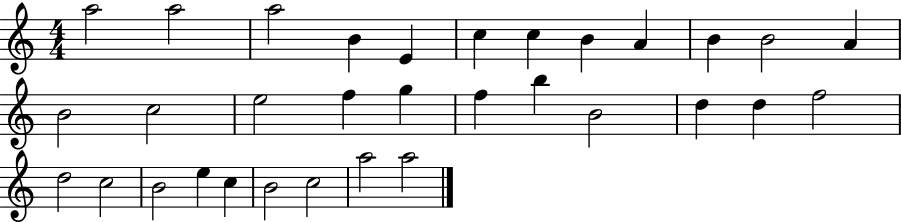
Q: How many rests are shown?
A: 0